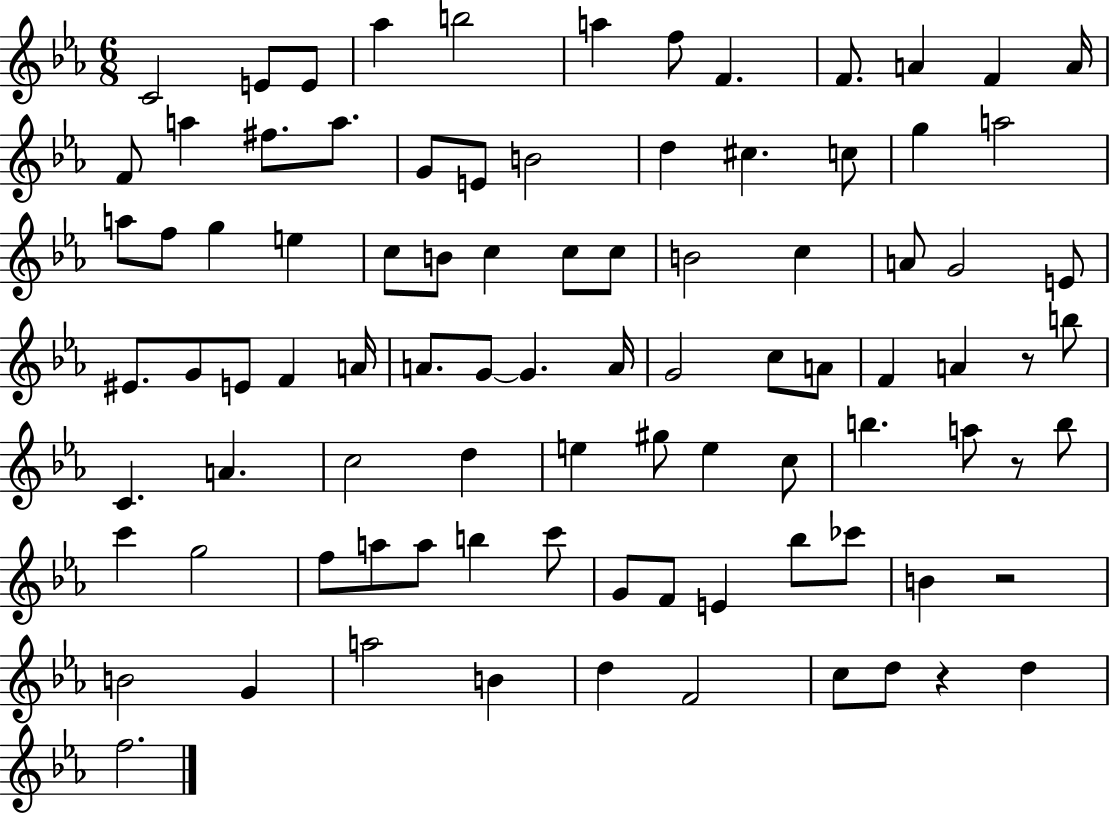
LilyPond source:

{
  \clef treble
  \numericTimeSignature
  \time 6/8
  \key ees \major
  c'2 e'8 e'8 | aes''4 b''2 | a''4 f''8 f'4. | f'8. a'4 f'4 a'16 | \break f'8 a''4 fis''8. a''8. | g'8 e'8 b'2 | d''4 cis''4. c''8 | g''4 a''2 | \break a''8 f''8 g''4 e''4 | c''8 b'8 c''4 c''8 c''8 | b'2 c''4 | a'8 g'2 e'8 | \break eis'8. g'8 e'8 f'4 a'16 | a'8. g'8~ g'4. a'16 | g'2 c''8 a'8 | f'4 a'4 r8 b''8 | \break c'4. a'4. | c''2 d''4 | e''4 gis''8 e''4 c''8 | b''4. a''8 r8 b''8 | \break c'''4 g''2 | f''8 a''8 a''8 b''4 c'''8 | g'8 f'8 e'4 bes''8 ces'''8 | b'4 r2 | \break b'2 g'4 | a''2 b'4 | d''4 f'2 | c''8 d''8 r4 d''4 | \break f''2. | \bar "|."
}